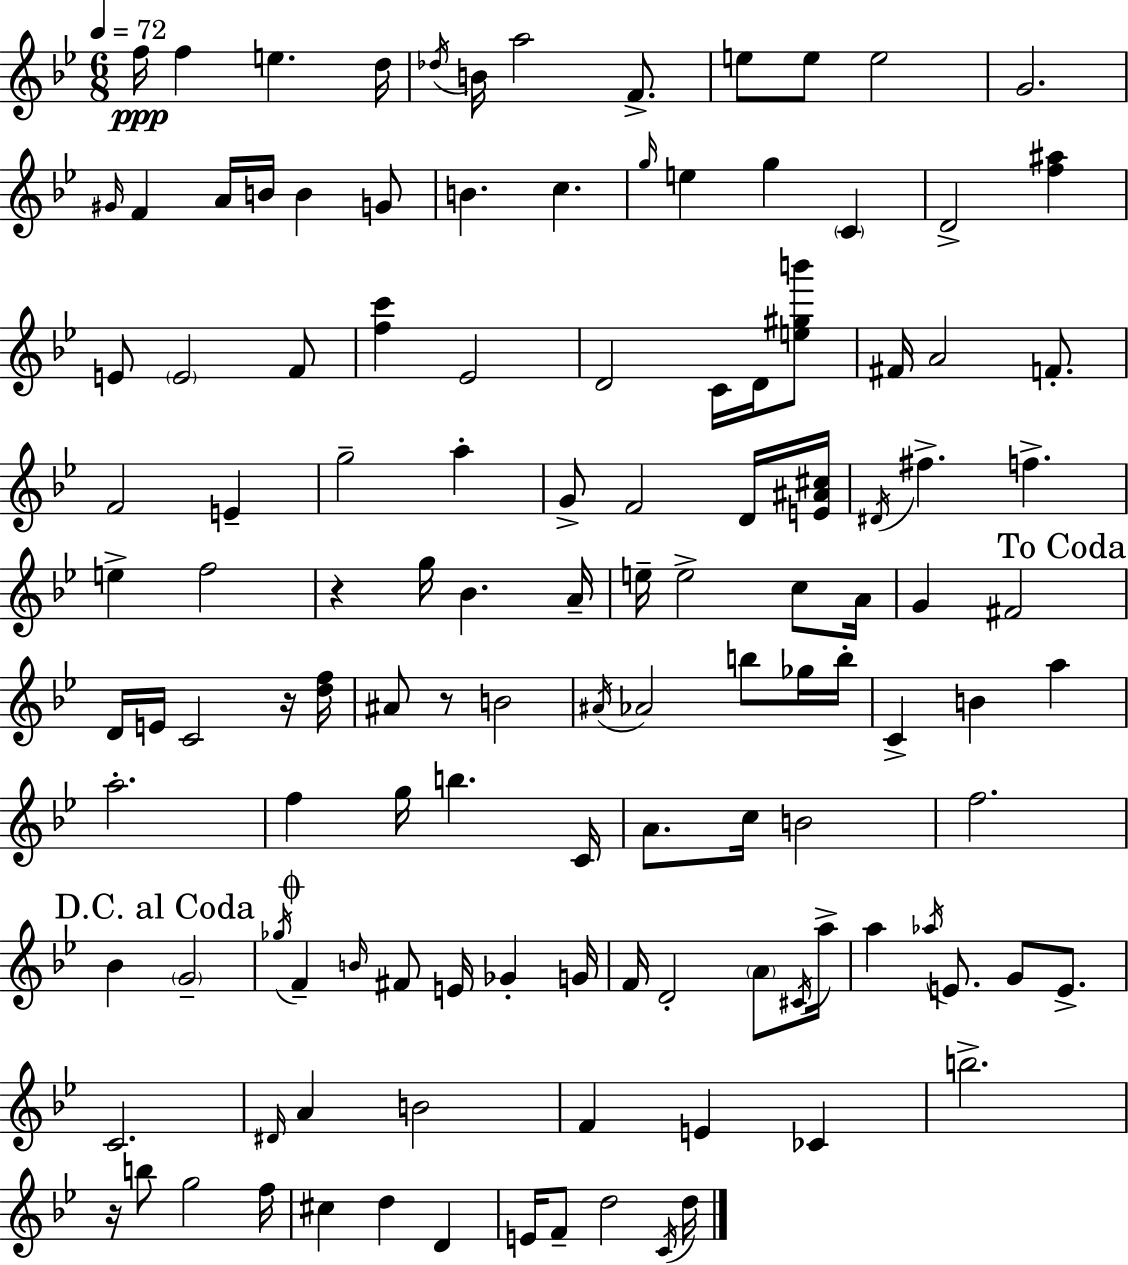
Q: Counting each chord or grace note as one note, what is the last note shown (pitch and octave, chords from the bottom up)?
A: D5